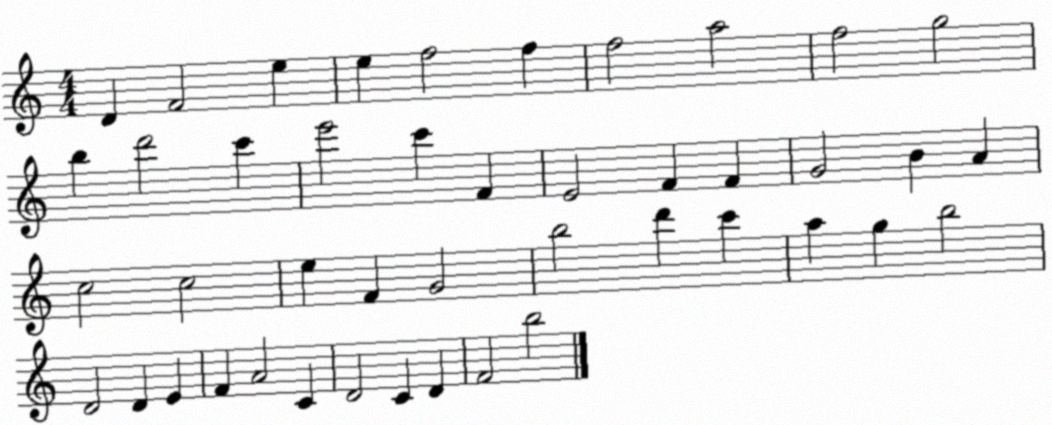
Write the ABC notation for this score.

X:1
T:
M:4/4
L:1/8
K:C
D2 F4 e2 | e2 f4 f2 | f4 a4 | f4 g4 |
b2 d'4 c'2 | e'4 c'2 F2 | E4 F2 F2 | G4 B2 A2 |
c4 c4 | e2 F2 G4 | b4 d'2 c'2 | a2 g2 b4 |
D4 D2 E2 | F2 A4 C2 | D4 C2 D2 | F4 b4 |]